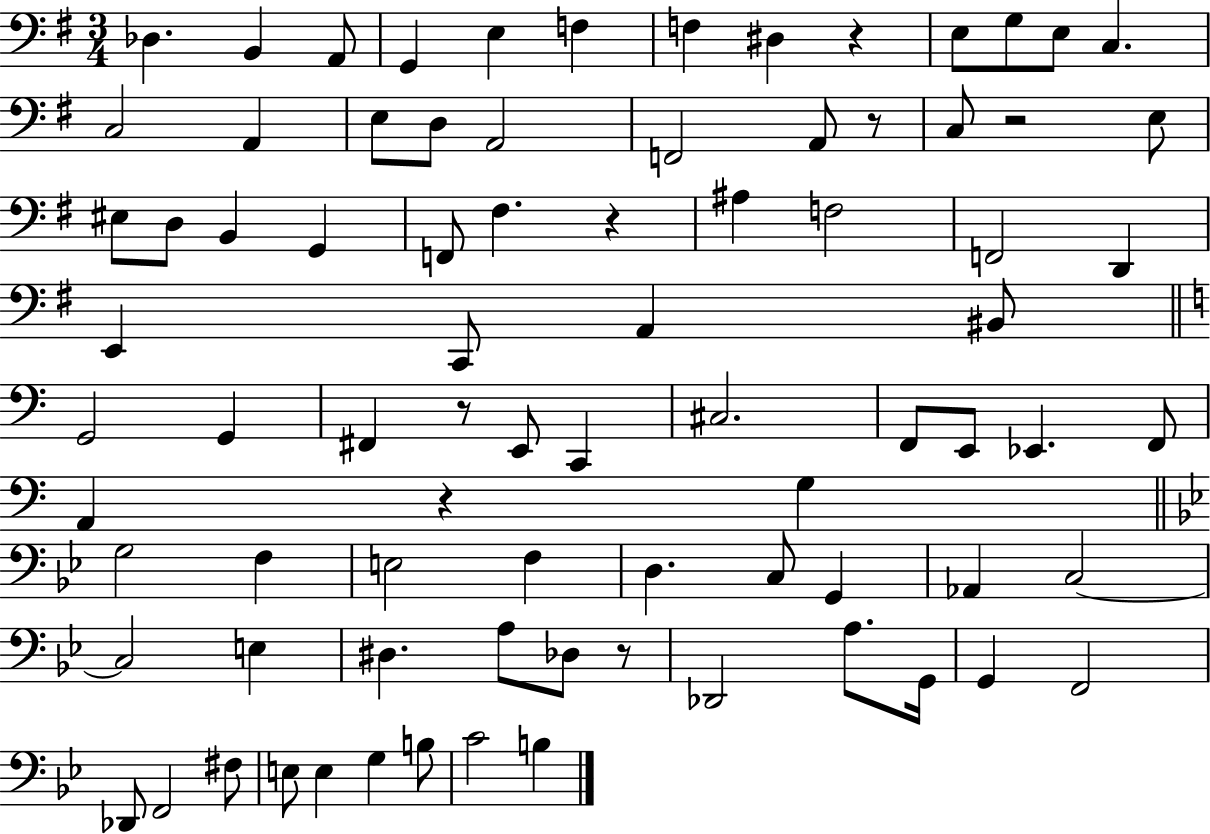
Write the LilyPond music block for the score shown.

{
  \clef bass
  \numericTimeSignature
  \time 3/4
  \key g \major
  des4. b,4 a,8 | g,4 e4 f4 | f4 dis4 r4 | e8 g8 e8 c4. | \break c2 a,4 | e8 d8 a,2 | f,2 a,8 r8 | c8 r2 e8 | \break eis8 d8 b,4 g,4 | f,8 fis4. r4 | ais4 f2 | f,2 d,4 | \break e,4 c,8 a,4 bis,8 | \bar "||" \break \key a \minor g,2 g,4 | fis,4 r8 e,8 c,4 | cis2. | f,8 e,8 ees,4. f,8 | \break a,4 r4 g4 | \bar "||" \break \key g \minor g2 f4 | e2 f4 | d4. c8 g,4 | aes,4 c2~ | \break c2 e4 | dis4. a8 des8 r8 | des,2 a8. g,16 | g,4 f,2 | \break des,8 f,2 fis8 | e8 e4 g4 b8 | c'2 b4 | \bar "|."
}